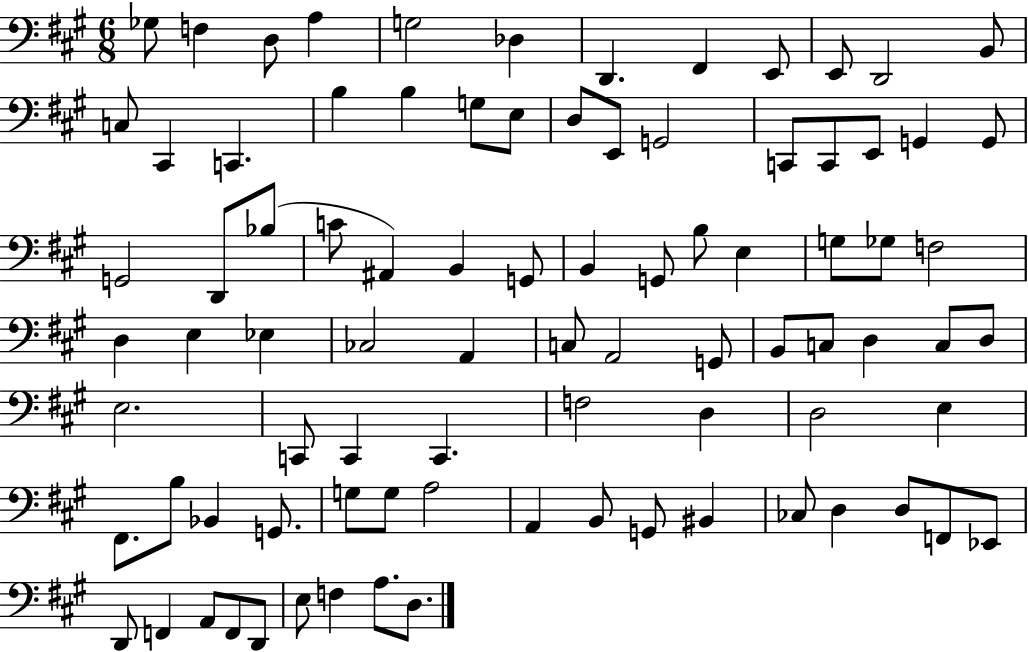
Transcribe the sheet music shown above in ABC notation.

X:1
T:
M:6/8
L:1/8
K:A clef=bass
_G, =F,2 D, A,2 | =G,4 _D,2 | D,,3 F,,2 E,, | E,, D,,4 B,, |
=C, ^C,,2 =C,,3 | B,2 B,2 =G, E, | D, E,, =G,,4 | =C,, =C,, E,, =G,,2 =G,, |
=G,,4 D,, (_B, | =C ^A,,2) B,,2 =G,, | B,,2 =G,, B, E,2 | =G, _G, =F,4 |
D,2 E,2 _E,2 | _C,4 A,,2 | =C, A,,4 =G,, | B,, =C, D,2 =C, D, |
E,6 | =C,, =C,,2 =C,,3 | =F,4 D,2 | D,4 E,2 |
F,,3/2 B, _B,,2 =G,,3/2 | =G, =G, A,4 | A,,2 B,, =G,, ^B,,2 | _C, D,2 D, =F,, _E,, |
D,, =F,,2 A,, =F,, D,, | E, =F,2 A,3/2 D,3/2 |]